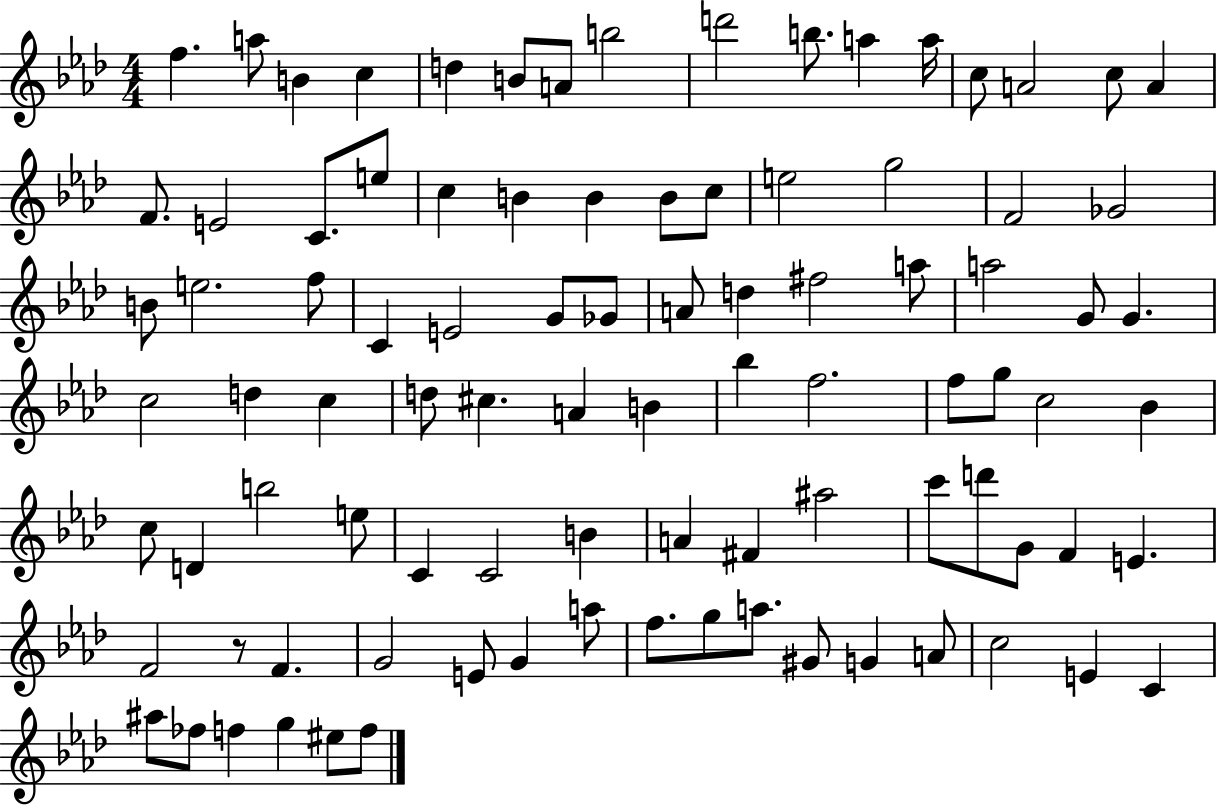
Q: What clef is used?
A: treble